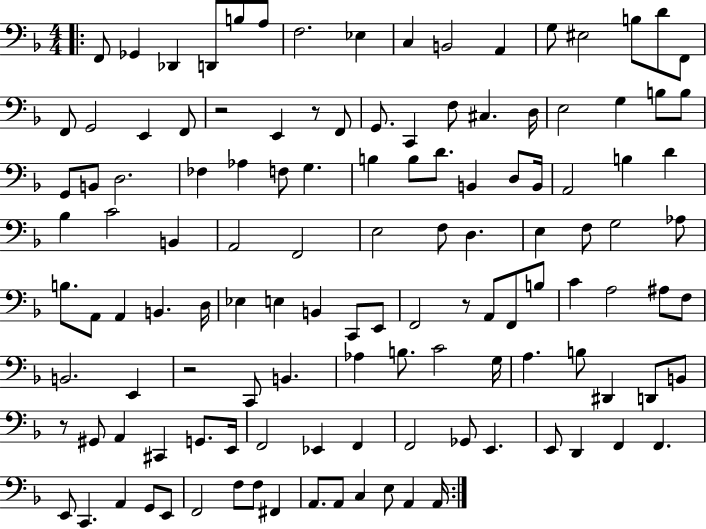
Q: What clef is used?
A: bass